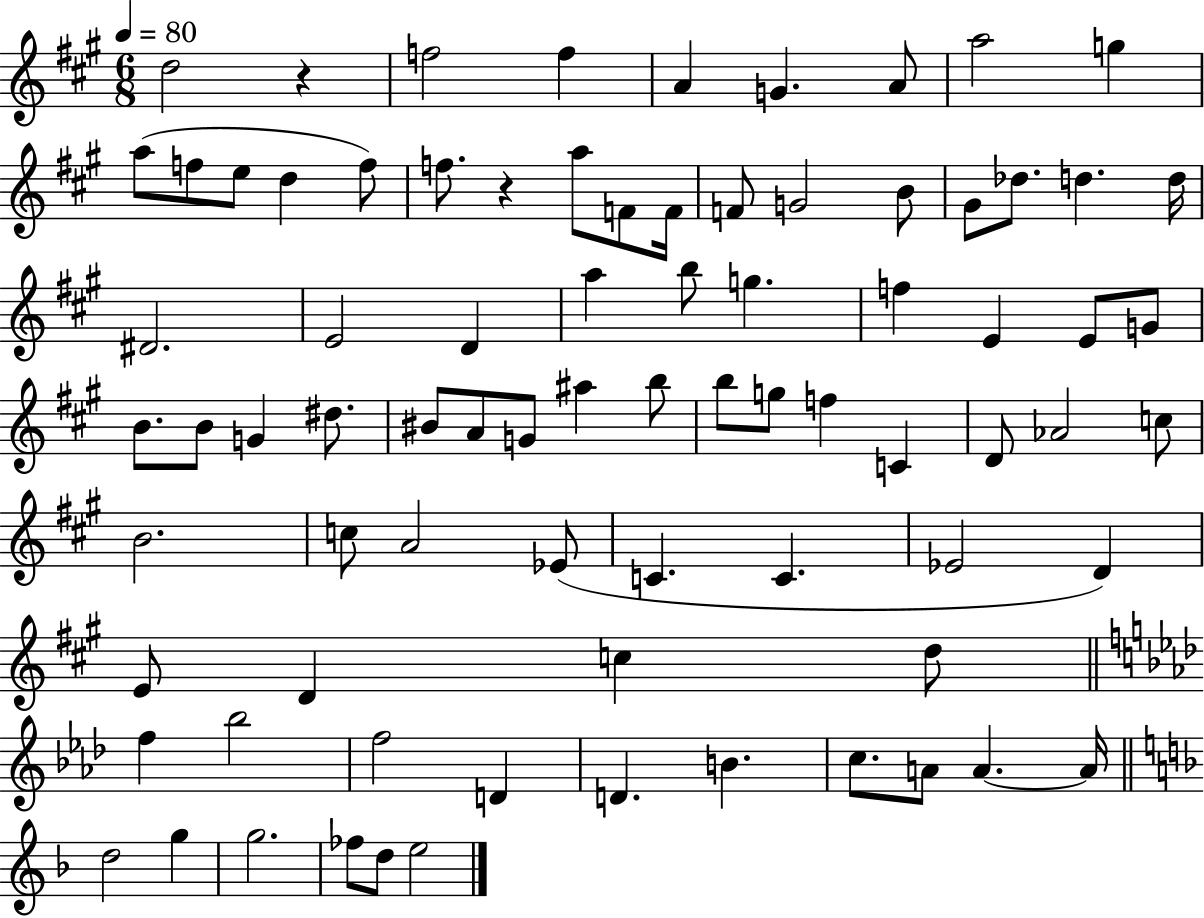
{
  \clef treble
  \numericTimeSignature
  \time 6/8
  \key a \major
  \tempo 4 = 80
  d''2 r4 | f''2 f''4 | a'4 g'4. a'8 | a''2 g''4 | \break a''8( f''8 e''8 d''4 f''8) | f''8. r4 a''8 f'8 f'16 | f'8 g'2 b'8 | gis'8 des''8. d''4. d''16 | \break dis'2. | e'2 d'4 | a''4 b''8 g''4. | f''4 e'4 e'8 g'8 | \break b'8. b'8 g'4 dis''8. | bis'8 a'8 g'8 ais''4 b''8 | b''8 g''8 f''4 c'4 | d'8 aes'2 c''8 | \break b'2. | c''8 a'2 ees'8( | c'4. c'4. | ees'2 d'4) | \break e'8 d'4 c''4 d''8 | \bar "||" \break \key aes \major f''4 bes''2 | f''2 d'4 | d'4. b'4. | c''8. a'8 a'4.~ a'16 | \break \bar "||" \break \key f \major d''2 g''4 | g''2. | fes''8 d''8 e''2 | \bar "|."
}